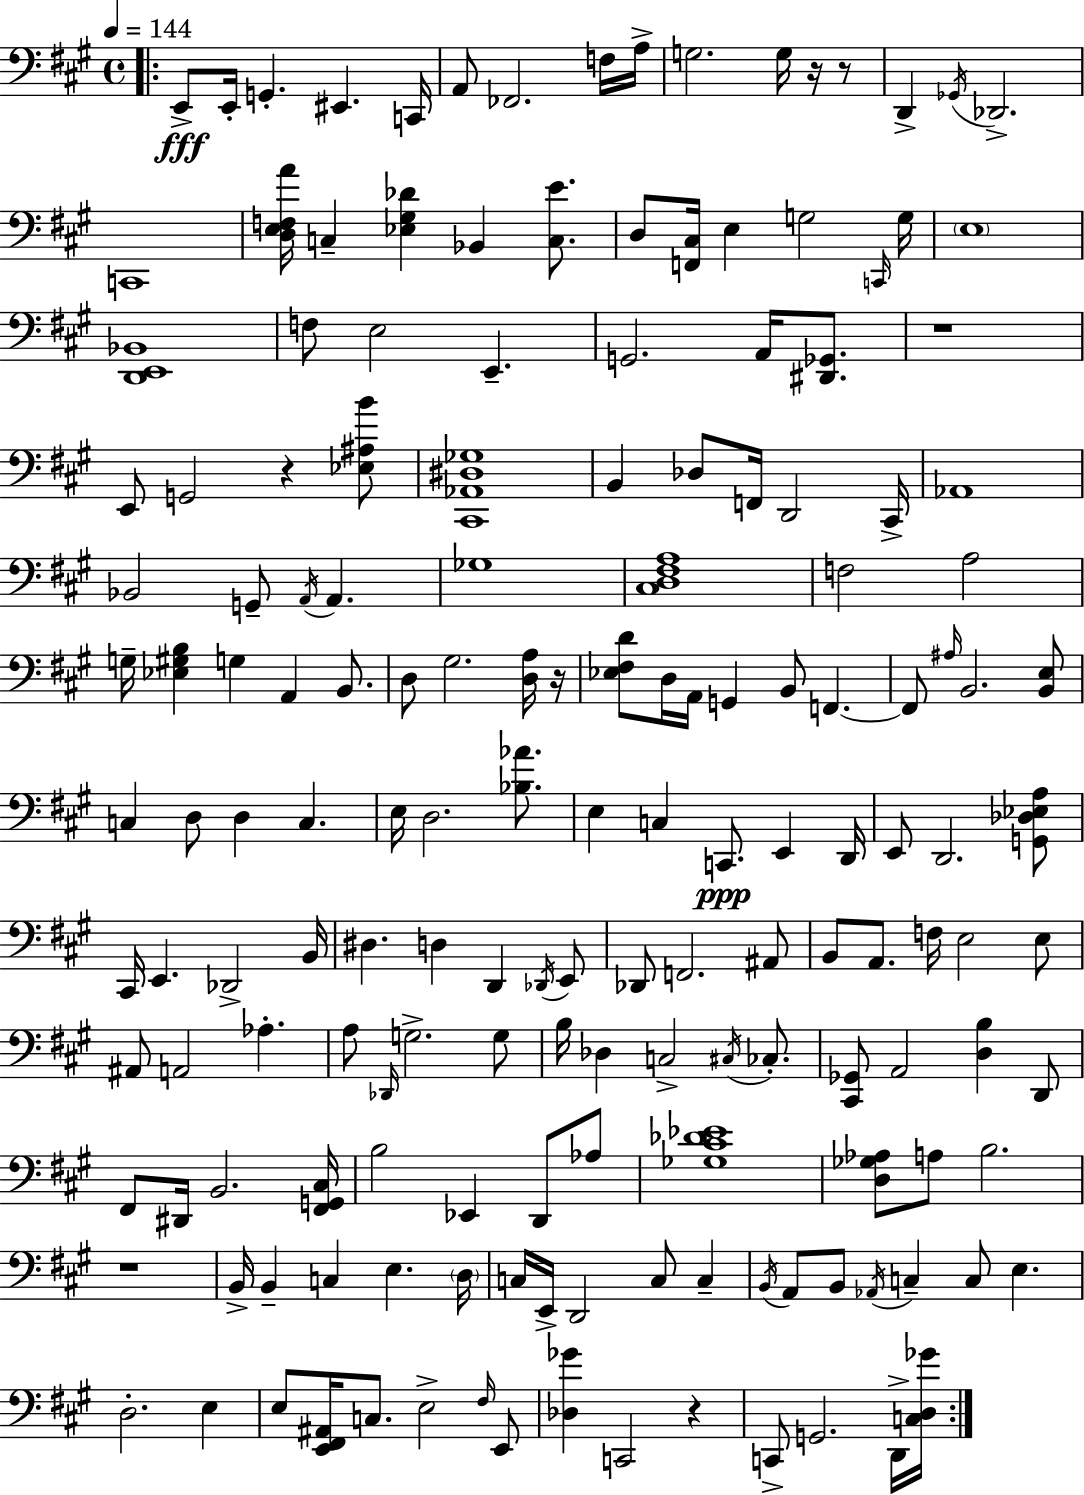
E2/e E2/s G2/q. E#2/q. C2/s A2/e Fb2/h. F3/s A3/s G3/h. G3/s R/s R/e D2/q {Gb2/s} Db2/h. C2/w [D3,E3,F3,A4]/s C3/q [Eb3,G#3,Db4]/q Bb2/q [C3,E4]/e. D3/e [F2,C#3]/s E3/q G3/h {C2/s} G3/s E3/w [D2,E2,Bb2]/w F3/e E3/h E2/q. G2/h. A2/s [D#2,Gb2]/e. R/w E2/e G2/h R/q [Eb3,A#3,B4]/e [C#2,Ab2,D#3,Gb3]/w B2/q Db3/e F2/s D2/h C#2/s Ab2/w Bb2/h G2/e {A2/s} A2/q. Gb3/w [C#3,D3,F#3,A3]/w F3/h A3/h G3/s [Eb3,G#3,B3]/q G3/q A2/q B2/e. D3/e G#3/h. [D3,A3]/s R/s [Eb3,F#3,D4]/e D3/s A2/s G2/q B2/e F2/q. F2/e {A#3/s} B2/h. [B2,E3]/e C3/q D3/e D3/q C3/q. E3/s D3/h. [Bb3,Ab4]/e. E3/q C3/q C2/e. E2/q D2/s E2/e D2/h. [G2,Db3,Eb3,A3]/e C#2/s E2/q. Db2/h B2/s D#3/q. D3/q D2/q {Db2/s} E2/e Db2/e F2/h. A#2/e B2/e A2/e. F3/s E3/h E3/e A#2/e A2/h Ab3/q. A3/e {Db2/s} G3/h. G3/e B3/s Db3/q C3/h {C#3/s} Cb3/e. [C#2,Gb2]/e A2/h [D3,B3]/q D2/e F#2/e D#2/s B2/h. [F#2,G2,C#3]/s B3/h Eb2/q D2/e Ab3/e [Gb3,C#4,Db4,Eb4]/w [D3,Gb3,Ab3]/e A3/e B3/h. R/w B2/s B2/q C3/q E3/q. D3/s C3/s E2/s D2/h C3/e C3/q {B2/s} A2/e B2/e {Ab2/s} C3/q C3/e E3/q. D3/h. E3/q E3/e [E2,F#2,A#2]/s C3/e. E3/h {F#3/s} E2/e [Db3,Gb4]/q C2/h R/q C2/e G2/h. D2/s [C3,D3,Gb4]/s